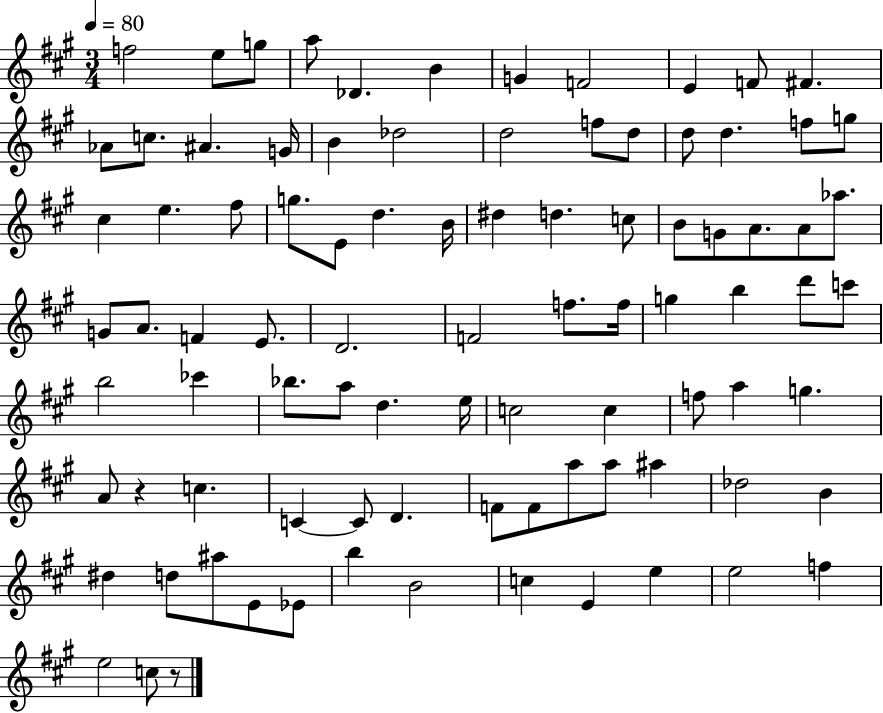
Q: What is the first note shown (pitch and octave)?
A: F5